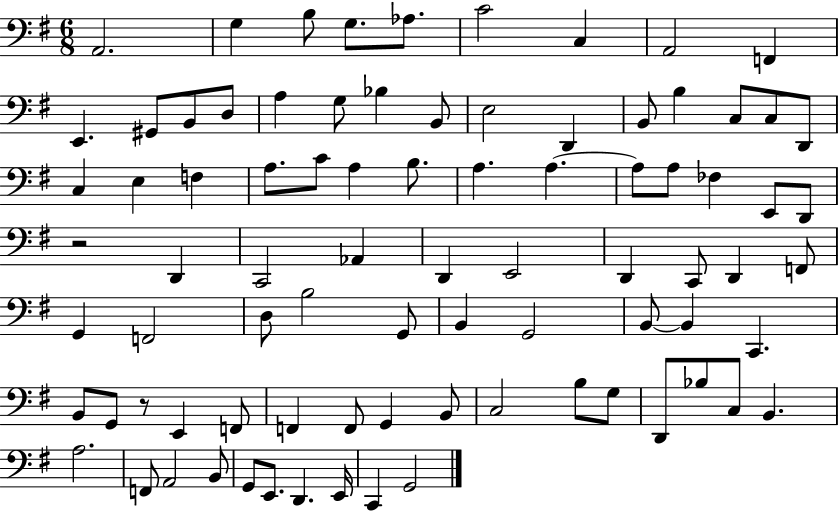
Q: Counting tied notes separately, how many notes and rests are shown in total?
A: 84